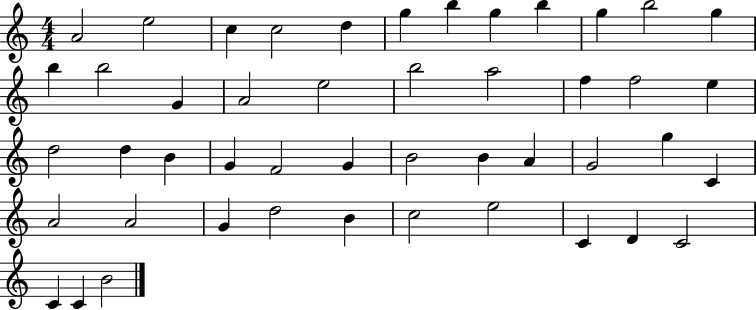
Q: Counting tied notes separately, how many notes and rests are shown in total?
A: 47